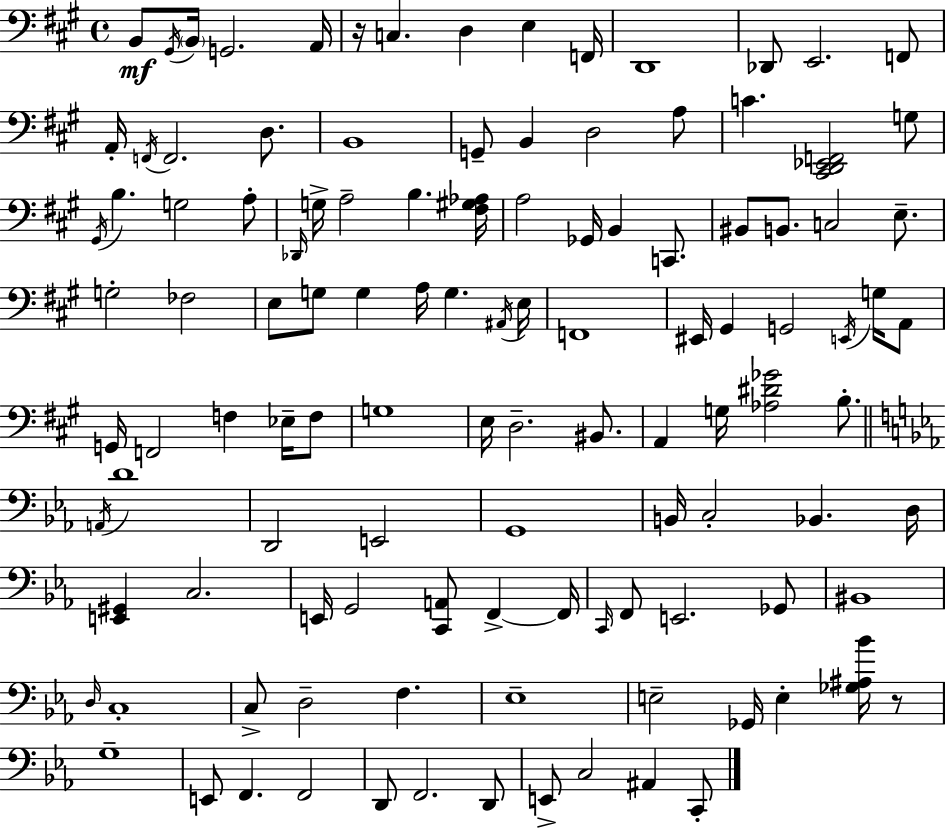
X:1
T:
M:C
L:1/8
K:A clef=bass
!mf!B,, {/G,,/2} B,,/2 =G,,6 A,,/2 | z/2 =C,3 D,2 E,2 =F,,/2 | D,,8 | _D,, E,,6 =F,, |
.A,,/2 {/=F,,/2} =F,,6 D,3/2 | B,,8 | !tenuto!=G,, B,,2 D,4 A, | =C3 [^C,,D,,_E,,=F,,]4 =G, |
{/G,,/2} B,3 =G,4 .A, | {_D,,/2} !accent!=G,/2 !tenuto!A,4 B,3 [F,^G,_A,]/2 | A,4 _G,,/2 B,,2 =C,,3/2 | ^B,, =B,,3/2 =C,4 !tenuto!E,3/2 |
.=G,4 _F,4 | E, =G, =G,2 A,/2 =G,3 {/^A,,/2} E,/2 | =F,,8 | ^E,,/2 G,,2 =G,,4 {/=E,,/2} =G,/2 A,, |
=G,,/2 =F,,4 =F,2 !tenuto!_E,/2 =F, | =G,8 | E,/2 !tenuto!D,6 ^B,,3/2 | A,,2 =G,/2 [_A,^D_G]4 .B,3/2 ||
K:Eb clef=bass
{/=A,,/2} D8 | D,,4 =E,,4 | G,,8 | =B,,/2 .C,4 _B,,3 D,/2 |
[=E,,^G,,]2 C,6 | =E,,/2 G,,4 [C,,=A,,] !accent!F,,2- F,,/2 | {C,,/2} F,, =E,,6 _G,, | ^B,,8 |
{D,/2} .C,8 | !accent!C, !tenuto!D,4 F,3 | !tenuto!E,8 | !tenuto!=E,4 _G,,/2 .=E,2 [_G,^A,B]/2 z |
!tenuto!G,8 | =E,, F,,3 F,,4 | D,, F,,6 D,, | !accent!=E,, C,4 ^A,,2 .C,, |]